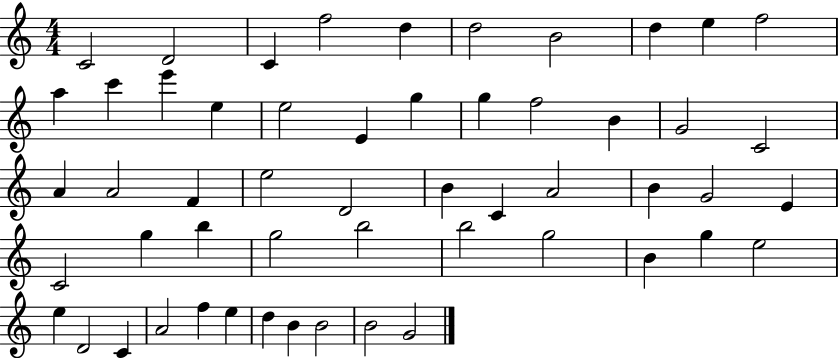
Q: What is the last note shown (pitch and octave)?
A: G4